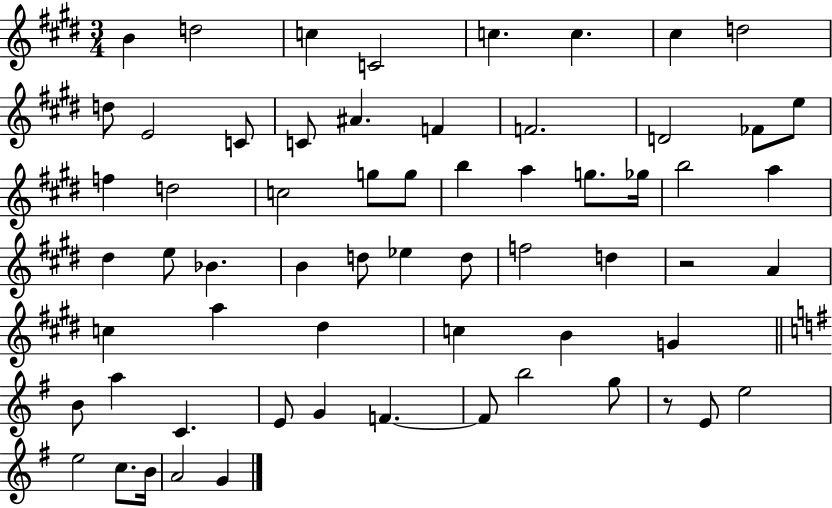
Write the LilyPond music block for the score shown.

{
  \clef treble
  \numericTimeSignature
  \time 3/4
  \key e \major
  b'4 d''2 | c''4 c'2 | c''4. c''4. | cis''4 d''2 | \break d''8 e'2 c'8 | c'8 ais'4. f'4 | f'2. | d'2 fes'8 e''8 | \break f''4 d''2 | c''2 g''8 g''8 | b''4 a''4 g''8. ges''16 | b''2 a''4 | \break dis''4 e''8 bes'4. | b'4 d''8 ees''4 d''8 | f''2 d''4 | r2 a'4 | \break c''4 a''4 dis''4 | c''4 b'4 g'4 | \bar "||" \break \key g \major b'8 a''4 c'4. | e'8 g'4 f'4.~ | f'8 b''2 g''8 | r8 e'8 e''2 | \break e''2 c''8. b'16 | a'2 g'4 | \bar "|."
}